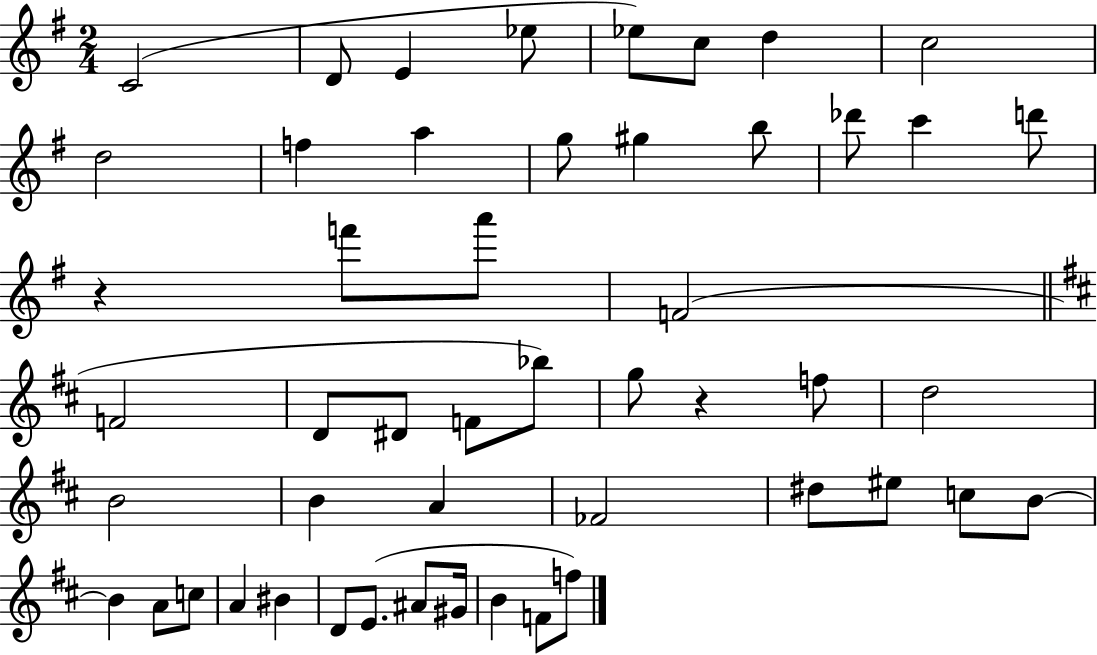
C4/h D4/e E4/q Eb5/e Eb5/e C5/e D5/q C5/h D5/h F5/q A5/q G5/e G#5/q B5/e Db6/e C6/q D6/e R/q F6/e A6/e F4/h F4/h D4/e D#4/e F4/e Bb5/e G5/e R/q F5/e D5/h B4/h B4/q A4/q Fb4/h D#5/e E#5/e C5/e B4/e B4/q A4/e C5/e A4/q B#4/q D4/e E4/e. A#4/e G#4/s B4/q F4/e F5/e